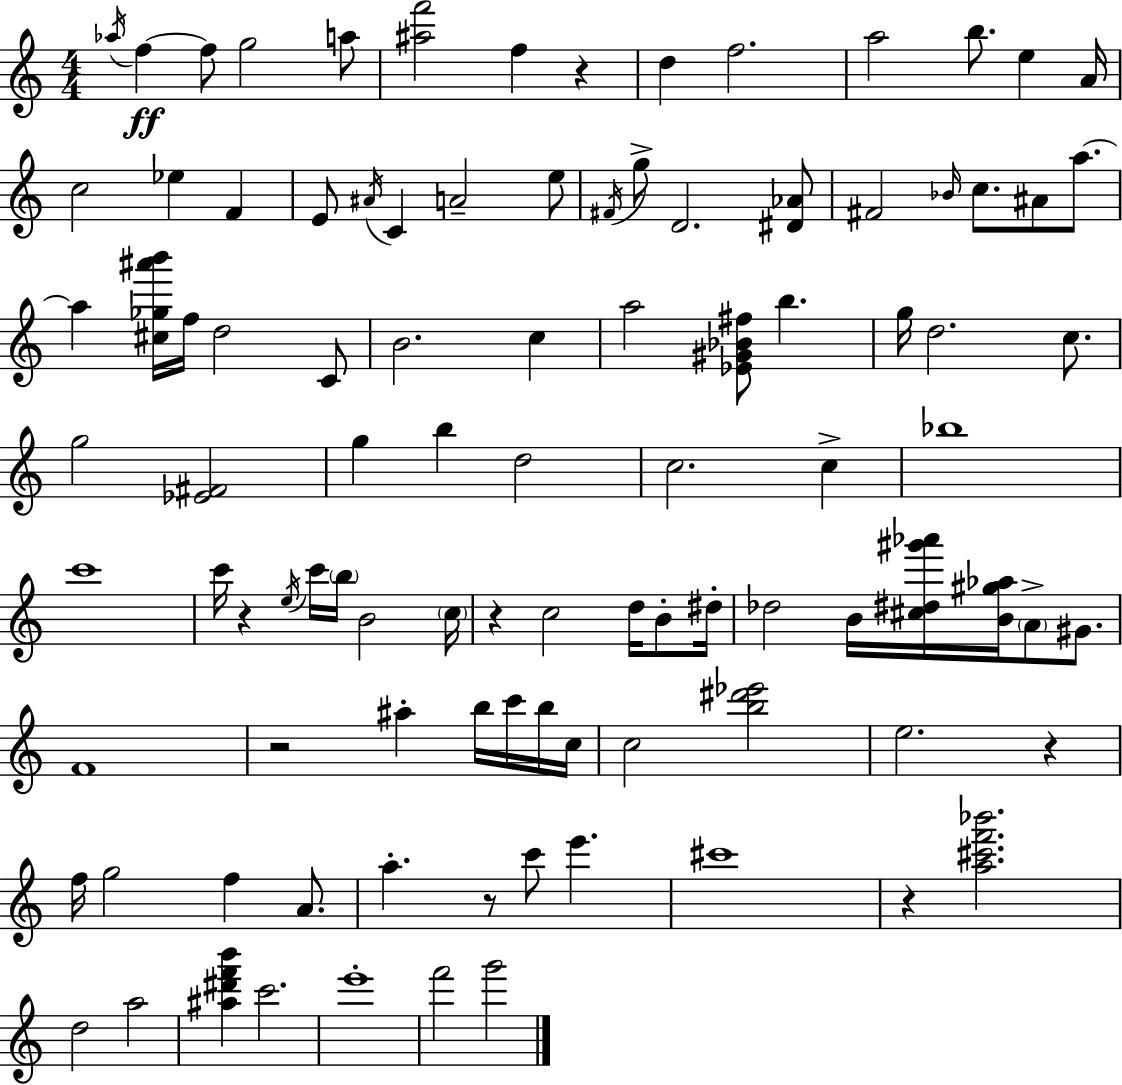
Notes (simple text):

{Ab5/s} F5/q F5/e G5/h A5/e [A#5,F6]/h F5/q R/q D5/q F5/h. A5/h B5/e. E5/q A4/s C5/h Eb5/q F4/q E4/e {A#4/s} C4/q A4/h E5/e {F#4/s} G5/e D4/h. [D#4,Ab4]/e F#4/h {Bb4/s} C5/e. A#4/e A5/e. A5/q [C#5,Gb5,A#6,B6]/s F5/s D5/h C4/e B4/h. C5/q A5/h [Eb4,G#4,Bb4,F#5]/e B5/q. G5/s D5/h. C5/e. G5/h [Eb4,F#4]/h G5/q B5/q D5/h C5/h. C5/q Bb5/w C6/w C6/s R/q {E5/s} C6/s B5/s B4/h C5/s R/q C5/h D5/s B4/e D#5/s Db5/h B4/s [C#5,D#5,G#6,Ab6]/s [B4,G#5,Ab5]/s A4/e G#4/e. F4/w R/h A#5/q B5/s C6/s B5/s C5/s C5/h [B5,D#6,Eb6]/h E5/h. R/q F5/s G5/h F5/q A4/e. A5/q. R/e C6/e E6/q. C#6/w R/q [A5,C#6,F6,Bb6]/h. D5/h A5/h [A#5,D#6,F6,B6]/q C6/h. E6/w F6/h G6/h